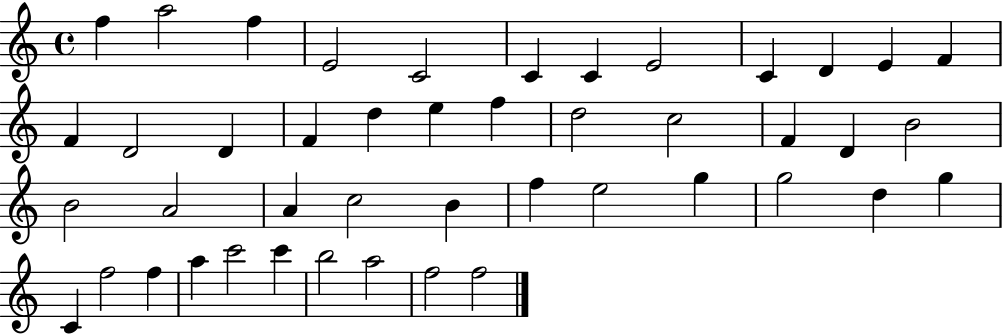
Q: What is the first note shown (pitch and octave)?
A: F5